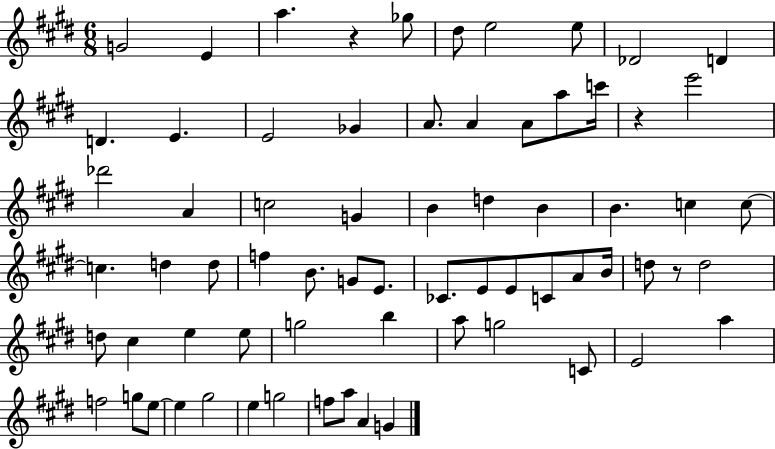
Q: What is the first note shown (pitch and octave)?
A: G4